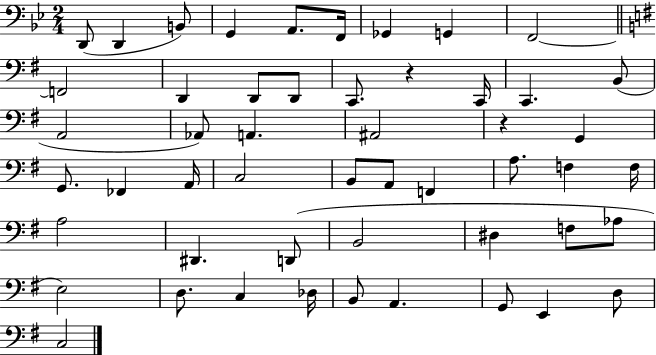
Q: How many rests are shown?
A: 2